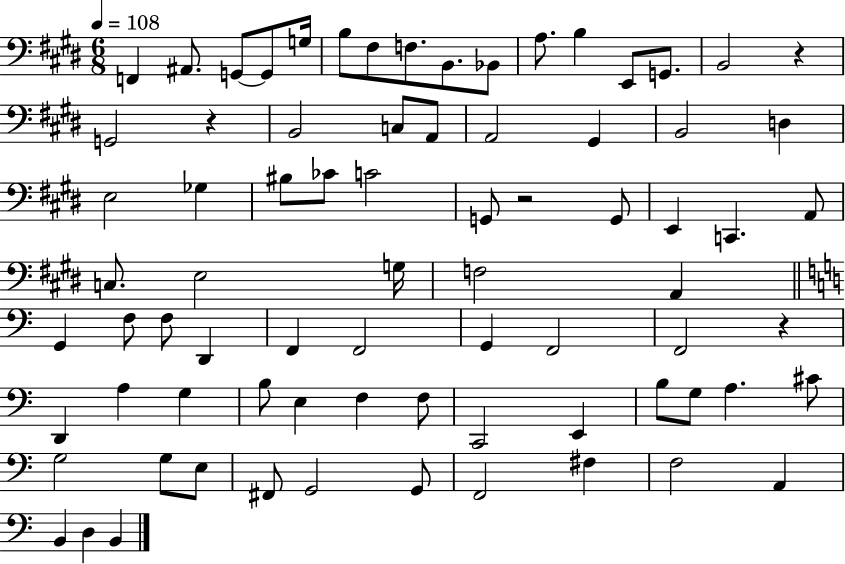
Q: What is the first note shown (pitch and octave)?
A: F2